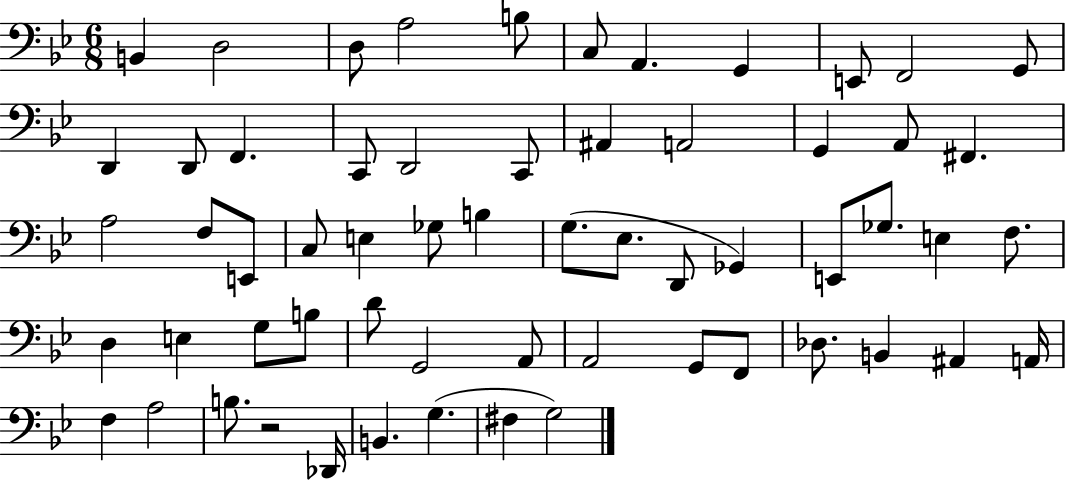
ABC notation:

X:1
T:
M:6/8
L:1/8
K:Bb clef=bass
=B,,2 D,4 | D, A,4 =B, | C, A,,3 G,,2 | =E,, F,,4 G,, |
D,,2 D,, F,,3 | C,, D,,4 C,, | ^A,,2 =A,,4 | G,,2 A,, ^F,,3 |
A,4 F, =E,, | C, =E,2 _G, =B,2 | (G,3/2 E,3/2 D,, _G,,2) | =E,, _G,3/2 =E,2 F,3/2 |
D,2 =E,2 G, =B, | D G,,4 A,, | A,,4 G,, F,, | _D,3/2 =B,,2 ^A,,2 =A,,/2 |
F,2 A,4 | =B,3/2 z4 _D,,/2 | =B,,3 (G,3 | ^F,2 G,4) |]